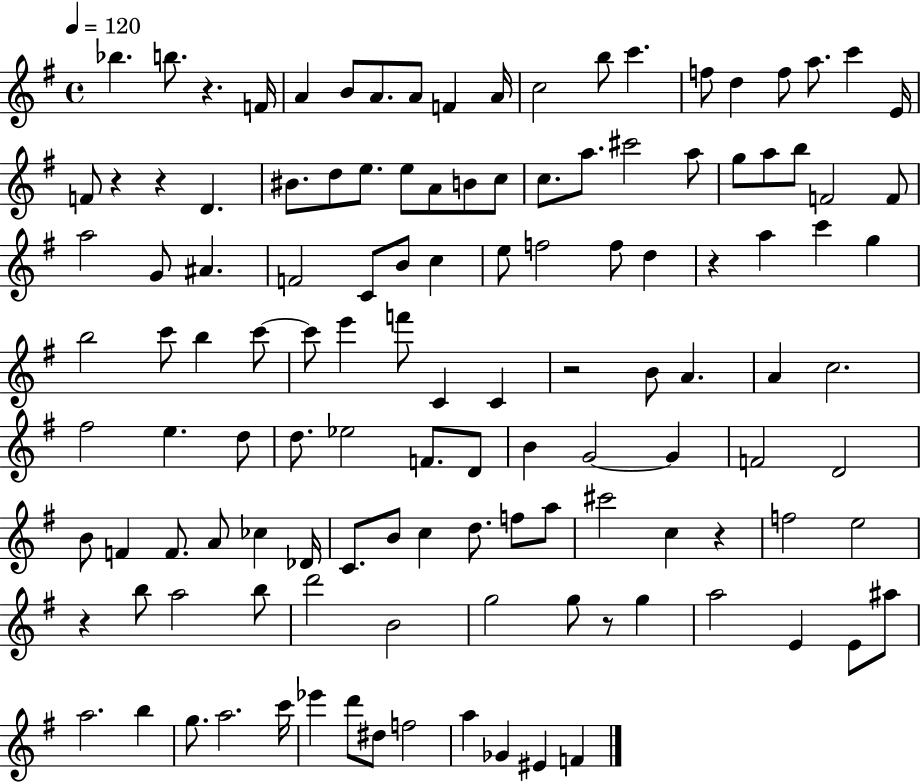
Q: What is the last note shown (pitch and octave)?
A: F4